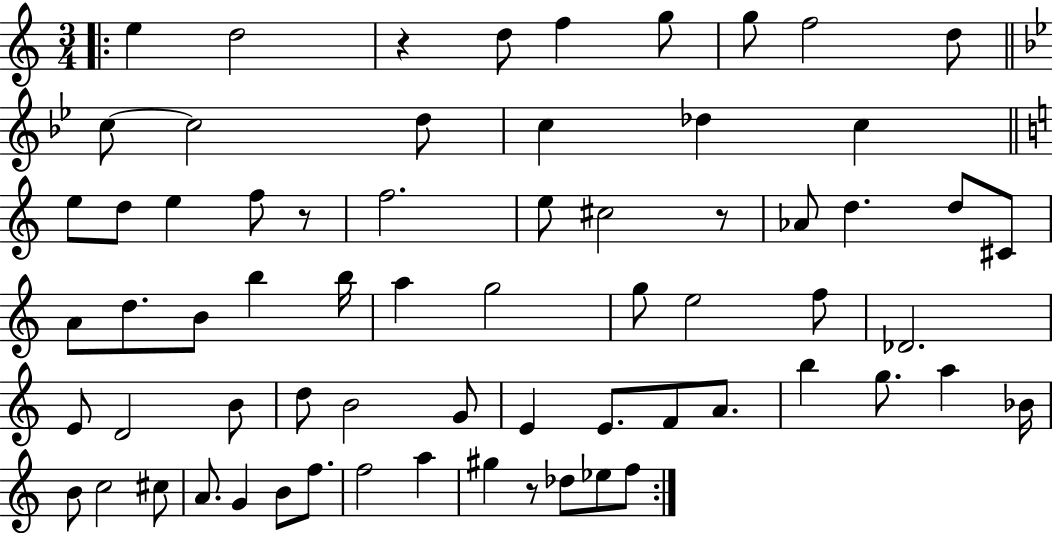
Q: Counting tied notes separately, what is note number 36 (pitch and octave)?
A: Db4